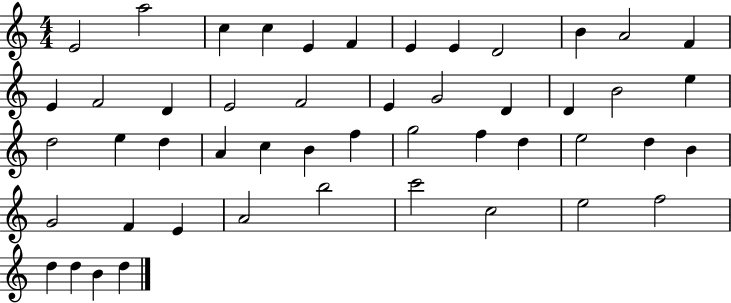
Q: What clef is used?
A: treble